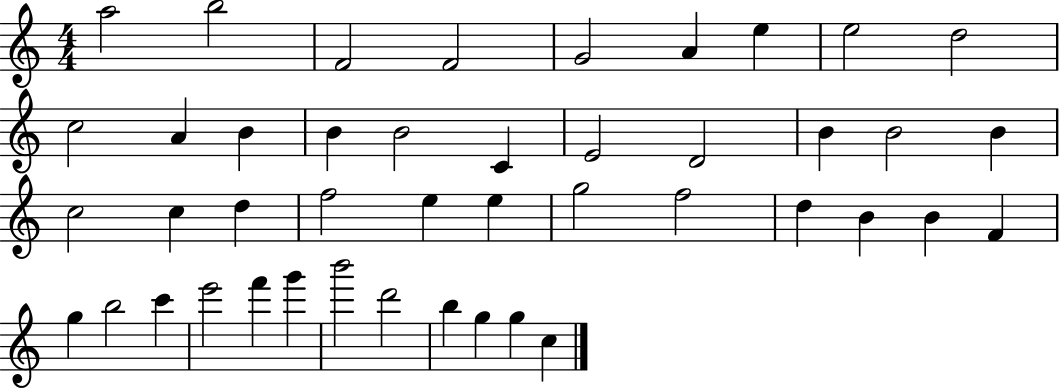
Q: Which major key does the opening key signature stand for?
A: C major